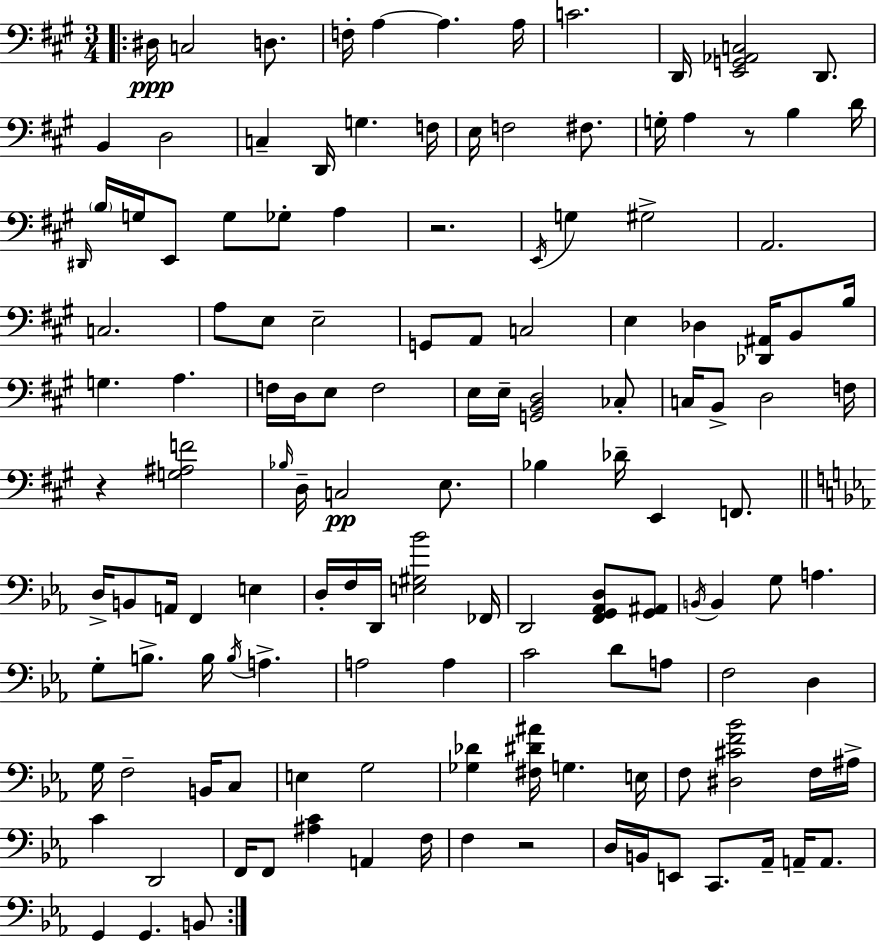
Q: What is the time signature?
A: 3/4